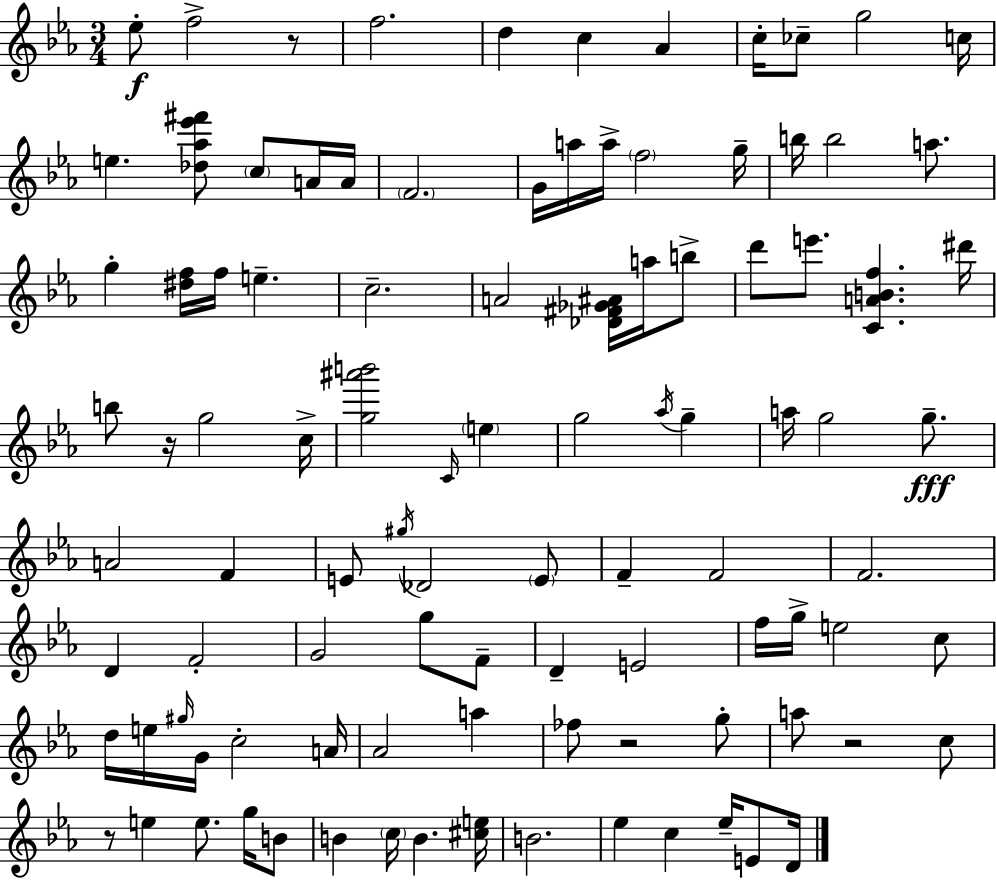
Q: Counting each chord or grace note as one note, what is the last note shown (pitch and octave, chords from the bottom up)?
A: D4